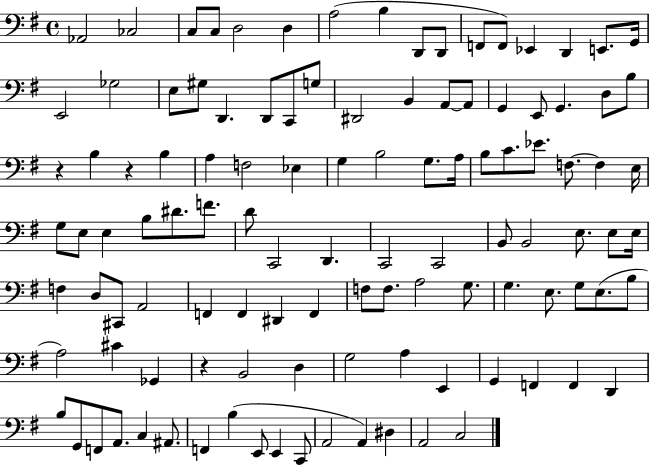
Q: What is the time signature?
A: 4/4